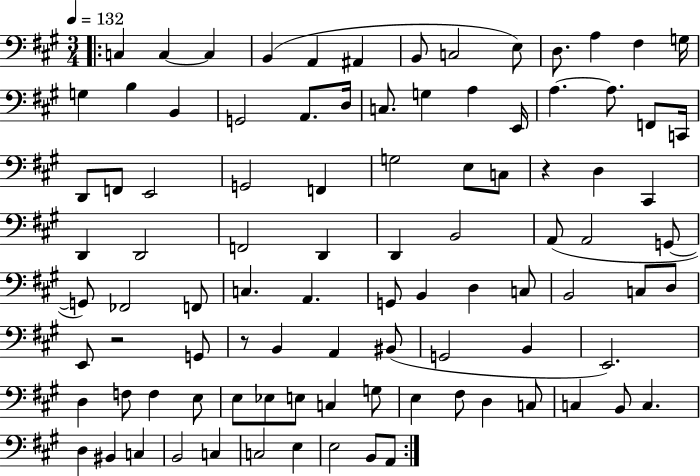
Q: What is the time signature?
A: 3/4